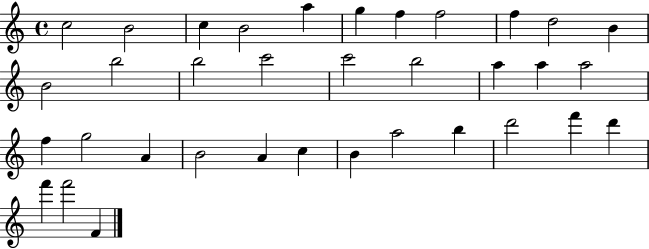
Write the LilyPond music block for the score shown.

{
  \clef treble
  \time 4/4
  \defaultTimeSignature
  \key c \major
  c''2 b'2 | c''4 b'2 a''4 | g''4 f''4 f''2 | f''4 d''2 b'4 | \break b'2 b''2 | b''2 c'''2 | c'''2 b''2 | a''4 a''4 a''2 | \break f''4 g''2 a'4 | b'2 a'4 c''4 | b'4 a''2 b''4 | d'''2 f'''4 d'''4 | \break f'''4 f'''2 f'4 | \bar "|."
}